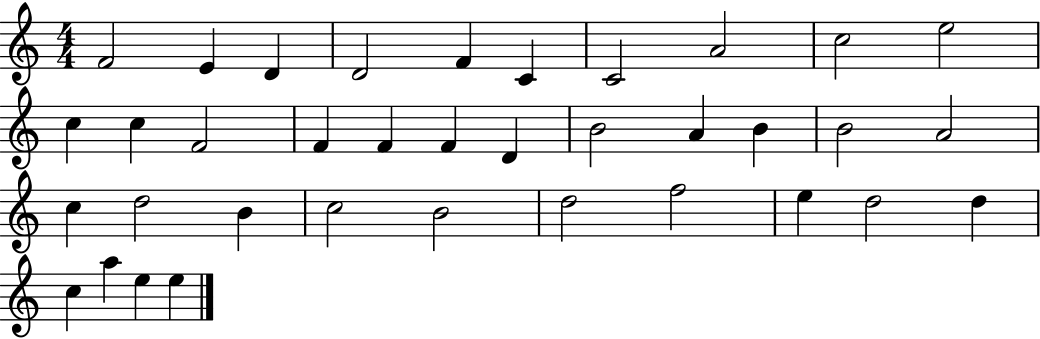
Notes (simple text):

F4/h E4/q D4/q D4/h F4/q C4/q C4/h A4/h C5/h E5/h C5/q C5/q F4/h F4/q F4/q F4/q D4/q B4/h A4/q B4/q B4/h A4/h C5/q D5/h B4/q C5/h B4/h D5/h F5/h E5/q D5/h D5/q C5/q A5/q E5/q E5/q